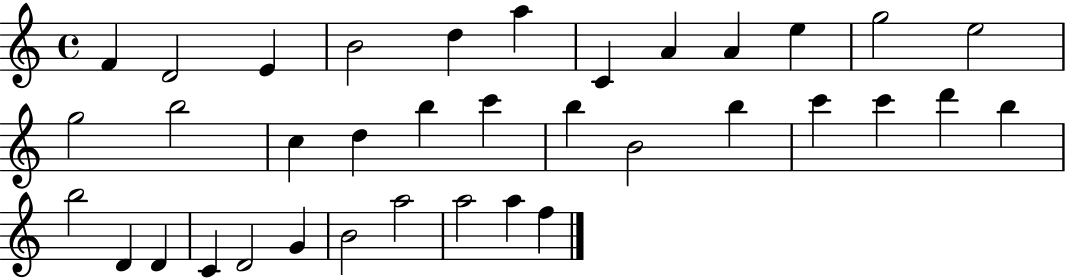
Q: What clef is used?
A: treble